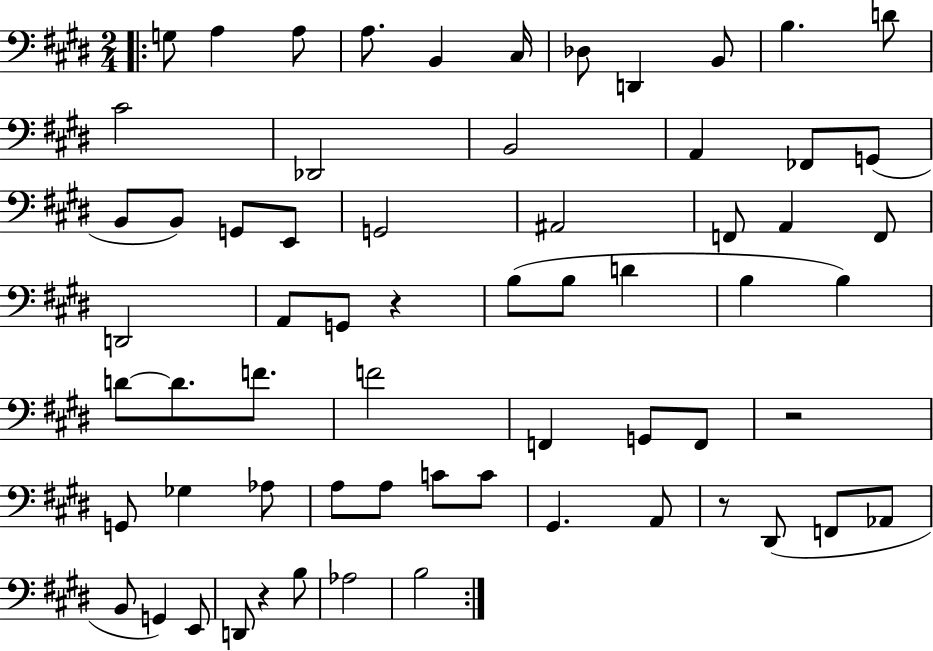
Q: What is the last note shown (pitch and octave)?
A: B3